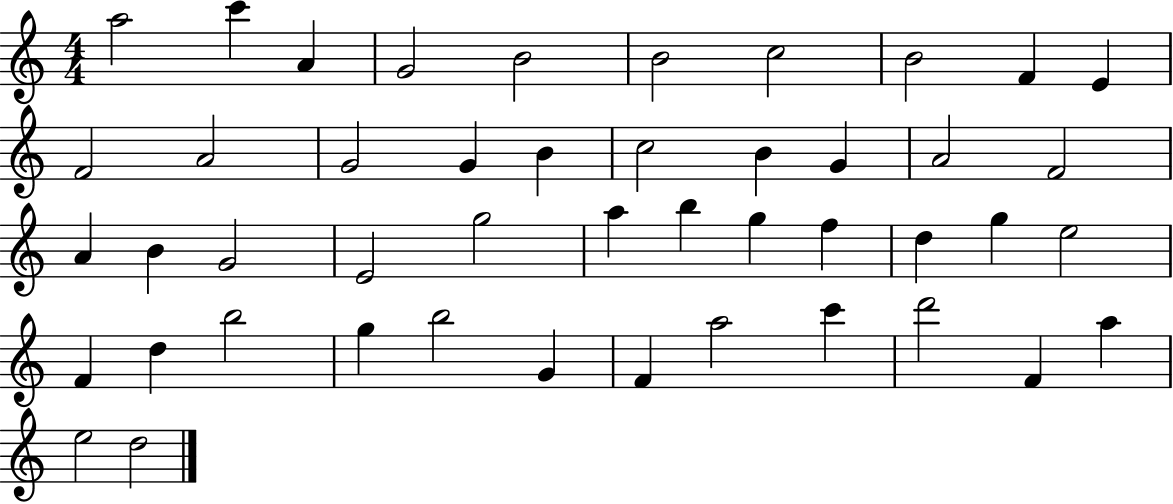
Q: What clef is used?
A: treble